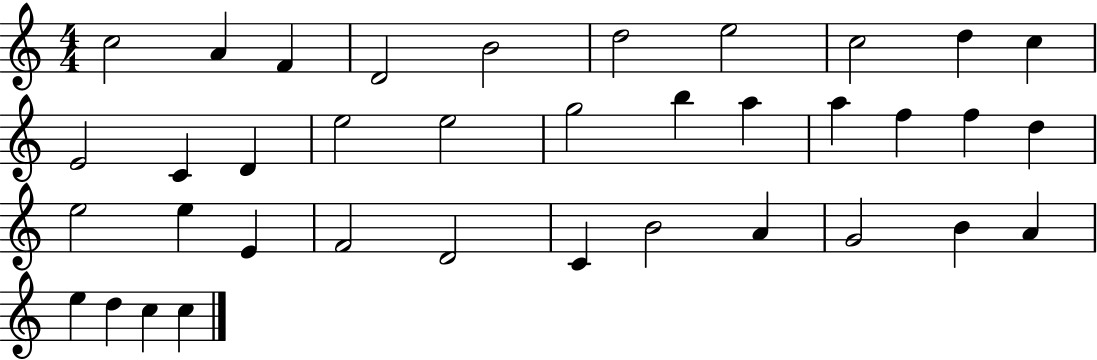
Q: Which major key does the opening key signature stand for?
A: C major